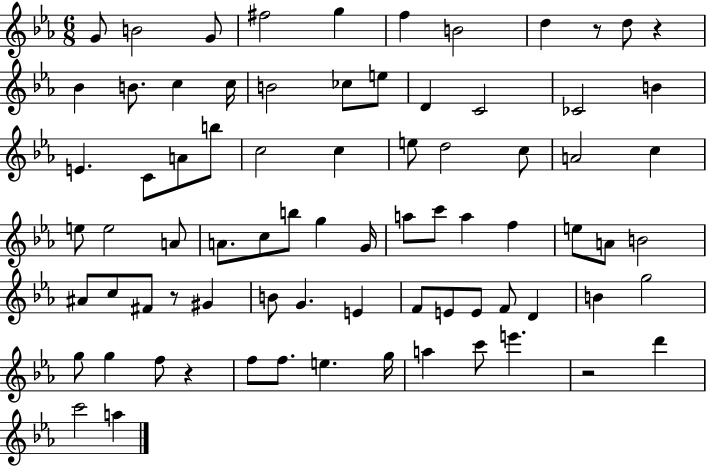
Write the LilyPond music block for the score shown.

{
  \clef treble
  \numericTimeSignature
  \time 6/8
  \key ees \major
  g'8 b'2 g'8 | fis''2 g''4 | f''4 b'2 | d''4 r8 d''8 r4 | \break bes'4 b'8. c''4 c''16 | b'2 ces''8 e''8 | d'4 c'2 | ces'2 b'4 | \break e'4. c'8 a'8 b''8 | c''2 c''4 | e''8 d''2 c''8 | a'2 c''4 | \break e''8 e''2 a'8 | a'8. c''8 b''8 g''4 g'16 | a''8 c'''8 a''4 f''4 | e''8 a'8 b'2 | \break ais'8 c''8 fis'8 r8 gis'4 | b'8 g'4. e'4 | f'8 e'8 e'8 f'8 d'4 | b'4 g''2 | \break g''8 g''4 f''8 r4 | f''8 f''8. e''4. g''16 | a''4 c'''8 e'''4. | r2 d'''4 | \break c'''2 a''4 | \bar "|."
}